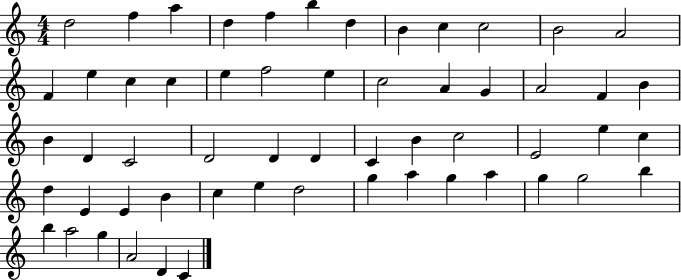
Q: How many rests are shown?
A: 0